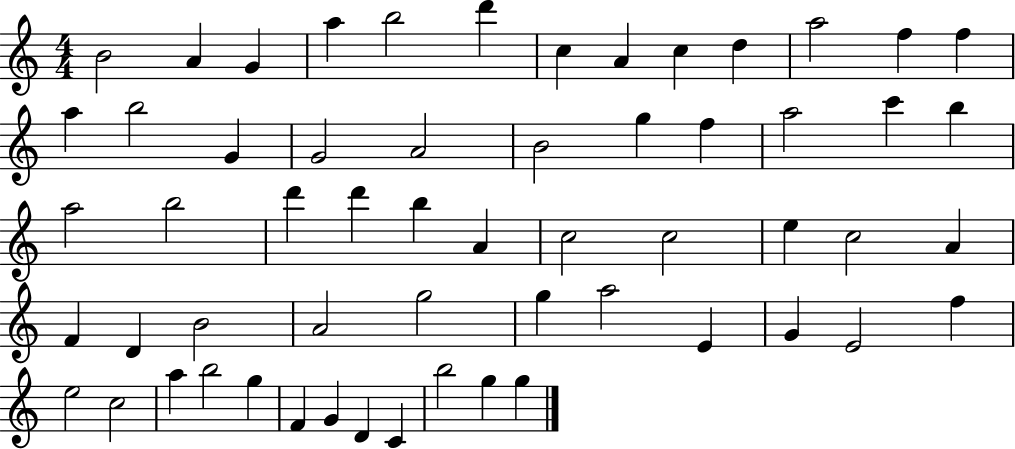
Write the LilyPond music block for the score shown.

{
  \clef treble
  \numericTimeSignature
  \time 4/4
  \key c \major
  b'2 a'4 g'4 | a''4 b''2 d'''4 | c''4 a'4 c''4 d''4 | a''2 f''4 f''4 | \break a''4 b''2 g'4 | g'2 a'2 | b'2 g''4 f''4 | a''2 c'''4 b''4 | \break a''2 b''2 | d'''4 d'''4 b''4 a'4 | c''2 c''2 | e''4 c''2 a'4 | \break f'4 d'4 b'2 | a'2 g''2 | g''4 a''2 e'4 | g'4 e'2 f''4 | \break e''2 c''2 | a''4 b''2 g''4 | f'4 g'4 d'4 c'4 | b''2 g''4 g''4 | \break \bar "|."
}